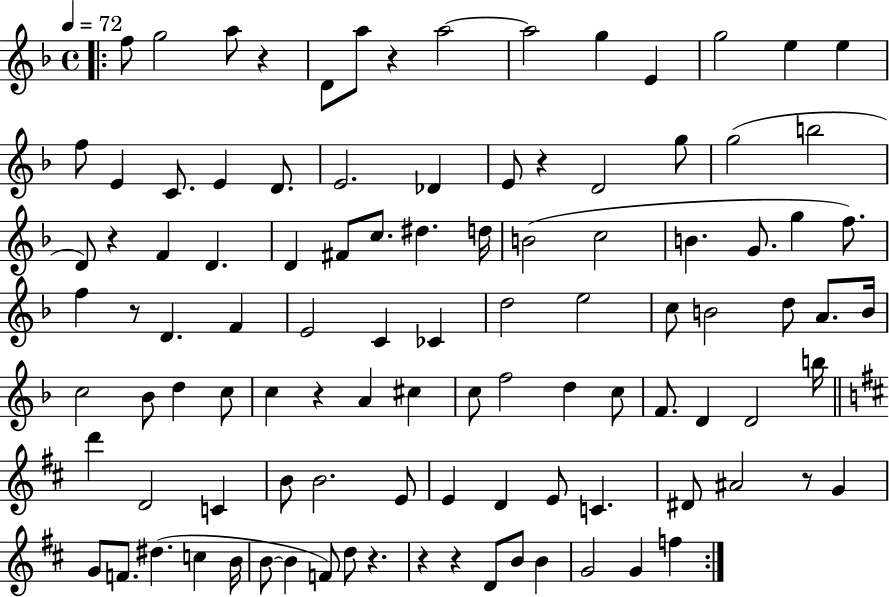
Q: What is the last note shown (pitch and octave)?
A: F5